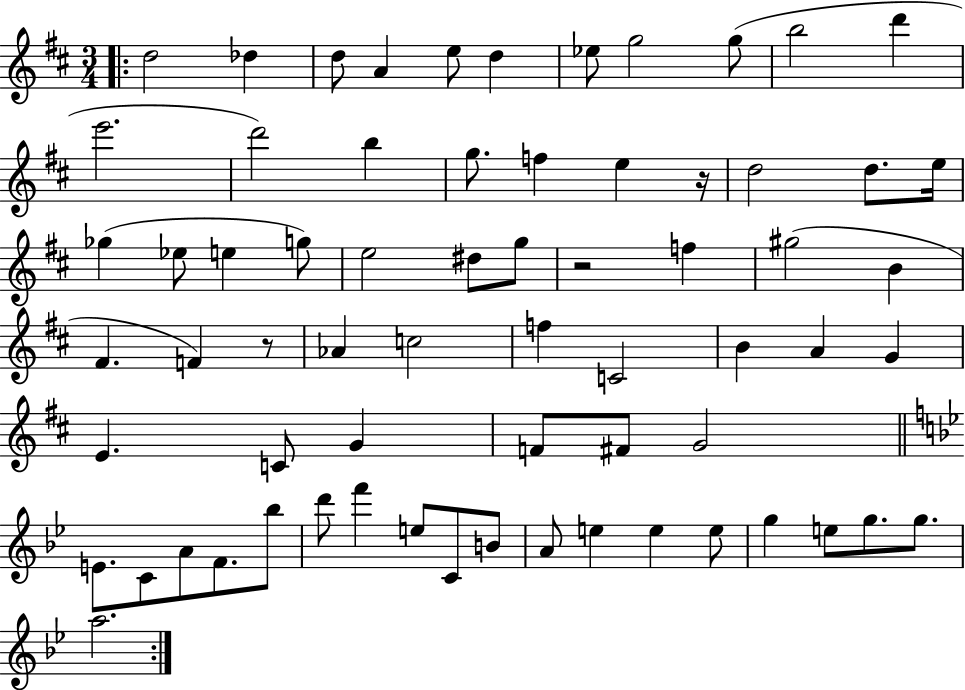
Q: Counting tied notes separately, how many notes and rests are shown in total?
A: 67